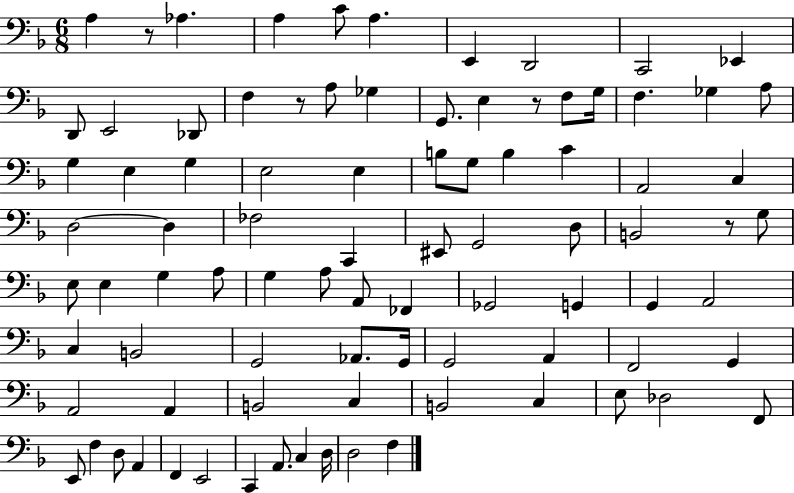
X:1
T:
M:6/8
L:1/8
K:F clef=bass
A,2 z _A,3 | A,2 C A,3 | E,,2 D,,4 | C,,4 _E,,2 |
D,, E,,4 _D,, | F,2 z A, _G,2 | G,,3/2 E,2 z F, G,/2 | F,3 _G,2 A, |
G,2 E,2 G,2 | E,4 E,2 | =B, G, =B,2 C2 | A,,4 C,2 |
D,4- D,2 | _F,4 C,,2 | ^E,, G,,4 D, | =B,,4 z G, |
E, E,2 G,2 A, | G,2 A, A,, _F,,2 | _G,,4 =G,,2 | G,,2 A,,4 |
C,2 =B,,4 | G,,4 _A,,3/2 G,,/2 | G,,4 A,,2 | F,,4 G,,2 |
A,,4 A,,2 | =B,,4 C,2 | =B,,4 C,2 | E, _D,4 F,, |
E,, F,2 D, A,,2 | F,,2 E,,4 | C,,2 A,,3/2 C,2 D,/2 | D,4 F,2 |]